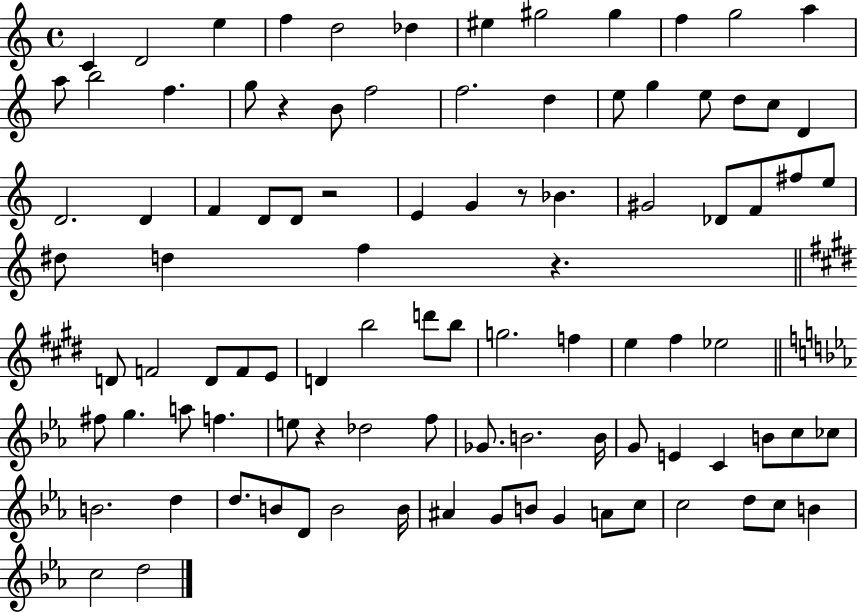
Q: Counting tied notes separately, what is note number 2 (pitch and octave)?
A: D4